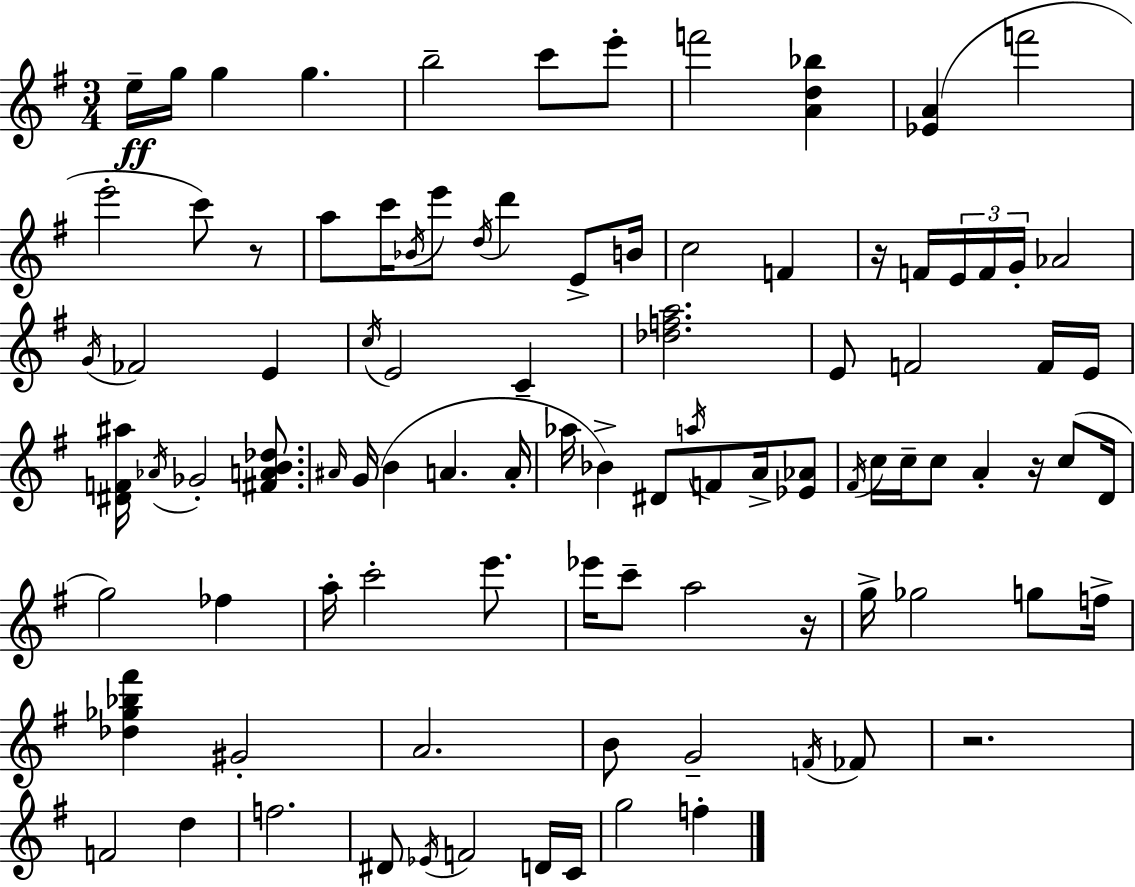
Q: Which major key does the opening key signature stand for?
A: G major